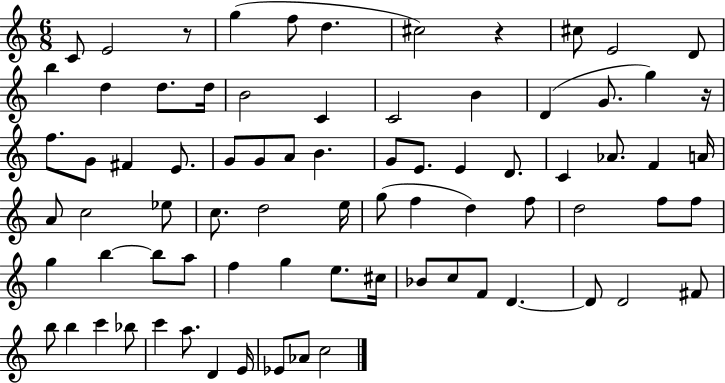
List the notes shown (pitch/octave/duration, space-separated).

C4/e E4/h R/e G5/q F5/e D5/q. C#5/h R/q C#5/e E4/h D4/e B5/q D5/q D5/e. D5/s B4/h C4/q C4/h B4/q D4/q G4/e. G5/q R/s F5/e. G4/e F#4/q E4/e. G4/e G4/e A4/e B4/q. G4/e E4/e. E4/q D4/e. C4/q Ab4/e. F4/q A4/s A4/e C5/h Eb5/e C5/e. D5/h E5/s G5/e F5/q D5/q F5/e D5/h F5/e F5/e G5/q B5/q B5/e A5/e F5/q G5/q E5/e. C#5/s Bb4/e C5/e F4/e D4/q. D4/e D4/h F#4/e B5/e B5/q C6/q Bb5/e C6/q A5/e. D4/q E4/s Eb4/e Ab4/e C5/h